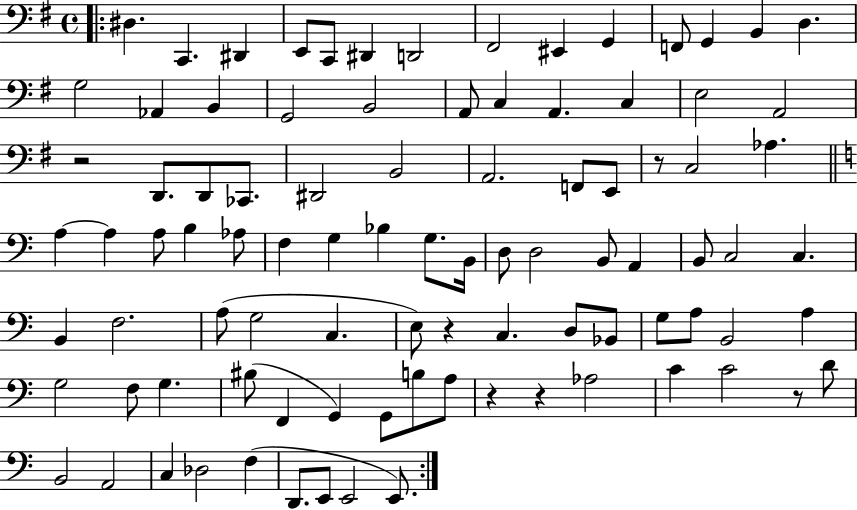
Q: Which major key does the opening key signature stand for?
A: G major